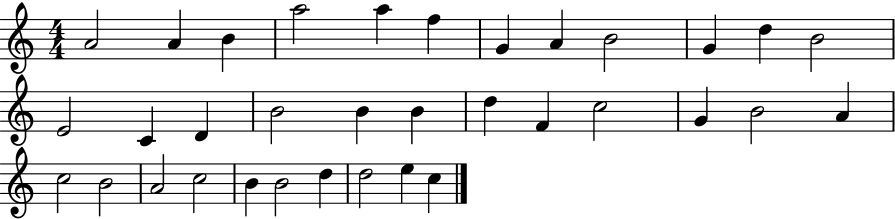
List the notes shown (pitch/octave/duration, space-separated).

A4/h A4/q B4/q A5/h A5/q F5/q G4/q A4/q B4/h G4/q D5/q B4/h E4/h C4/q D4/q B4/h B4/q B4/q D5/q F4/q C5/h G4/q B4/h A4/q C5/h B4/h A4/h C5/h B4/q B4/h D5/q D5/h E5/q C5/q